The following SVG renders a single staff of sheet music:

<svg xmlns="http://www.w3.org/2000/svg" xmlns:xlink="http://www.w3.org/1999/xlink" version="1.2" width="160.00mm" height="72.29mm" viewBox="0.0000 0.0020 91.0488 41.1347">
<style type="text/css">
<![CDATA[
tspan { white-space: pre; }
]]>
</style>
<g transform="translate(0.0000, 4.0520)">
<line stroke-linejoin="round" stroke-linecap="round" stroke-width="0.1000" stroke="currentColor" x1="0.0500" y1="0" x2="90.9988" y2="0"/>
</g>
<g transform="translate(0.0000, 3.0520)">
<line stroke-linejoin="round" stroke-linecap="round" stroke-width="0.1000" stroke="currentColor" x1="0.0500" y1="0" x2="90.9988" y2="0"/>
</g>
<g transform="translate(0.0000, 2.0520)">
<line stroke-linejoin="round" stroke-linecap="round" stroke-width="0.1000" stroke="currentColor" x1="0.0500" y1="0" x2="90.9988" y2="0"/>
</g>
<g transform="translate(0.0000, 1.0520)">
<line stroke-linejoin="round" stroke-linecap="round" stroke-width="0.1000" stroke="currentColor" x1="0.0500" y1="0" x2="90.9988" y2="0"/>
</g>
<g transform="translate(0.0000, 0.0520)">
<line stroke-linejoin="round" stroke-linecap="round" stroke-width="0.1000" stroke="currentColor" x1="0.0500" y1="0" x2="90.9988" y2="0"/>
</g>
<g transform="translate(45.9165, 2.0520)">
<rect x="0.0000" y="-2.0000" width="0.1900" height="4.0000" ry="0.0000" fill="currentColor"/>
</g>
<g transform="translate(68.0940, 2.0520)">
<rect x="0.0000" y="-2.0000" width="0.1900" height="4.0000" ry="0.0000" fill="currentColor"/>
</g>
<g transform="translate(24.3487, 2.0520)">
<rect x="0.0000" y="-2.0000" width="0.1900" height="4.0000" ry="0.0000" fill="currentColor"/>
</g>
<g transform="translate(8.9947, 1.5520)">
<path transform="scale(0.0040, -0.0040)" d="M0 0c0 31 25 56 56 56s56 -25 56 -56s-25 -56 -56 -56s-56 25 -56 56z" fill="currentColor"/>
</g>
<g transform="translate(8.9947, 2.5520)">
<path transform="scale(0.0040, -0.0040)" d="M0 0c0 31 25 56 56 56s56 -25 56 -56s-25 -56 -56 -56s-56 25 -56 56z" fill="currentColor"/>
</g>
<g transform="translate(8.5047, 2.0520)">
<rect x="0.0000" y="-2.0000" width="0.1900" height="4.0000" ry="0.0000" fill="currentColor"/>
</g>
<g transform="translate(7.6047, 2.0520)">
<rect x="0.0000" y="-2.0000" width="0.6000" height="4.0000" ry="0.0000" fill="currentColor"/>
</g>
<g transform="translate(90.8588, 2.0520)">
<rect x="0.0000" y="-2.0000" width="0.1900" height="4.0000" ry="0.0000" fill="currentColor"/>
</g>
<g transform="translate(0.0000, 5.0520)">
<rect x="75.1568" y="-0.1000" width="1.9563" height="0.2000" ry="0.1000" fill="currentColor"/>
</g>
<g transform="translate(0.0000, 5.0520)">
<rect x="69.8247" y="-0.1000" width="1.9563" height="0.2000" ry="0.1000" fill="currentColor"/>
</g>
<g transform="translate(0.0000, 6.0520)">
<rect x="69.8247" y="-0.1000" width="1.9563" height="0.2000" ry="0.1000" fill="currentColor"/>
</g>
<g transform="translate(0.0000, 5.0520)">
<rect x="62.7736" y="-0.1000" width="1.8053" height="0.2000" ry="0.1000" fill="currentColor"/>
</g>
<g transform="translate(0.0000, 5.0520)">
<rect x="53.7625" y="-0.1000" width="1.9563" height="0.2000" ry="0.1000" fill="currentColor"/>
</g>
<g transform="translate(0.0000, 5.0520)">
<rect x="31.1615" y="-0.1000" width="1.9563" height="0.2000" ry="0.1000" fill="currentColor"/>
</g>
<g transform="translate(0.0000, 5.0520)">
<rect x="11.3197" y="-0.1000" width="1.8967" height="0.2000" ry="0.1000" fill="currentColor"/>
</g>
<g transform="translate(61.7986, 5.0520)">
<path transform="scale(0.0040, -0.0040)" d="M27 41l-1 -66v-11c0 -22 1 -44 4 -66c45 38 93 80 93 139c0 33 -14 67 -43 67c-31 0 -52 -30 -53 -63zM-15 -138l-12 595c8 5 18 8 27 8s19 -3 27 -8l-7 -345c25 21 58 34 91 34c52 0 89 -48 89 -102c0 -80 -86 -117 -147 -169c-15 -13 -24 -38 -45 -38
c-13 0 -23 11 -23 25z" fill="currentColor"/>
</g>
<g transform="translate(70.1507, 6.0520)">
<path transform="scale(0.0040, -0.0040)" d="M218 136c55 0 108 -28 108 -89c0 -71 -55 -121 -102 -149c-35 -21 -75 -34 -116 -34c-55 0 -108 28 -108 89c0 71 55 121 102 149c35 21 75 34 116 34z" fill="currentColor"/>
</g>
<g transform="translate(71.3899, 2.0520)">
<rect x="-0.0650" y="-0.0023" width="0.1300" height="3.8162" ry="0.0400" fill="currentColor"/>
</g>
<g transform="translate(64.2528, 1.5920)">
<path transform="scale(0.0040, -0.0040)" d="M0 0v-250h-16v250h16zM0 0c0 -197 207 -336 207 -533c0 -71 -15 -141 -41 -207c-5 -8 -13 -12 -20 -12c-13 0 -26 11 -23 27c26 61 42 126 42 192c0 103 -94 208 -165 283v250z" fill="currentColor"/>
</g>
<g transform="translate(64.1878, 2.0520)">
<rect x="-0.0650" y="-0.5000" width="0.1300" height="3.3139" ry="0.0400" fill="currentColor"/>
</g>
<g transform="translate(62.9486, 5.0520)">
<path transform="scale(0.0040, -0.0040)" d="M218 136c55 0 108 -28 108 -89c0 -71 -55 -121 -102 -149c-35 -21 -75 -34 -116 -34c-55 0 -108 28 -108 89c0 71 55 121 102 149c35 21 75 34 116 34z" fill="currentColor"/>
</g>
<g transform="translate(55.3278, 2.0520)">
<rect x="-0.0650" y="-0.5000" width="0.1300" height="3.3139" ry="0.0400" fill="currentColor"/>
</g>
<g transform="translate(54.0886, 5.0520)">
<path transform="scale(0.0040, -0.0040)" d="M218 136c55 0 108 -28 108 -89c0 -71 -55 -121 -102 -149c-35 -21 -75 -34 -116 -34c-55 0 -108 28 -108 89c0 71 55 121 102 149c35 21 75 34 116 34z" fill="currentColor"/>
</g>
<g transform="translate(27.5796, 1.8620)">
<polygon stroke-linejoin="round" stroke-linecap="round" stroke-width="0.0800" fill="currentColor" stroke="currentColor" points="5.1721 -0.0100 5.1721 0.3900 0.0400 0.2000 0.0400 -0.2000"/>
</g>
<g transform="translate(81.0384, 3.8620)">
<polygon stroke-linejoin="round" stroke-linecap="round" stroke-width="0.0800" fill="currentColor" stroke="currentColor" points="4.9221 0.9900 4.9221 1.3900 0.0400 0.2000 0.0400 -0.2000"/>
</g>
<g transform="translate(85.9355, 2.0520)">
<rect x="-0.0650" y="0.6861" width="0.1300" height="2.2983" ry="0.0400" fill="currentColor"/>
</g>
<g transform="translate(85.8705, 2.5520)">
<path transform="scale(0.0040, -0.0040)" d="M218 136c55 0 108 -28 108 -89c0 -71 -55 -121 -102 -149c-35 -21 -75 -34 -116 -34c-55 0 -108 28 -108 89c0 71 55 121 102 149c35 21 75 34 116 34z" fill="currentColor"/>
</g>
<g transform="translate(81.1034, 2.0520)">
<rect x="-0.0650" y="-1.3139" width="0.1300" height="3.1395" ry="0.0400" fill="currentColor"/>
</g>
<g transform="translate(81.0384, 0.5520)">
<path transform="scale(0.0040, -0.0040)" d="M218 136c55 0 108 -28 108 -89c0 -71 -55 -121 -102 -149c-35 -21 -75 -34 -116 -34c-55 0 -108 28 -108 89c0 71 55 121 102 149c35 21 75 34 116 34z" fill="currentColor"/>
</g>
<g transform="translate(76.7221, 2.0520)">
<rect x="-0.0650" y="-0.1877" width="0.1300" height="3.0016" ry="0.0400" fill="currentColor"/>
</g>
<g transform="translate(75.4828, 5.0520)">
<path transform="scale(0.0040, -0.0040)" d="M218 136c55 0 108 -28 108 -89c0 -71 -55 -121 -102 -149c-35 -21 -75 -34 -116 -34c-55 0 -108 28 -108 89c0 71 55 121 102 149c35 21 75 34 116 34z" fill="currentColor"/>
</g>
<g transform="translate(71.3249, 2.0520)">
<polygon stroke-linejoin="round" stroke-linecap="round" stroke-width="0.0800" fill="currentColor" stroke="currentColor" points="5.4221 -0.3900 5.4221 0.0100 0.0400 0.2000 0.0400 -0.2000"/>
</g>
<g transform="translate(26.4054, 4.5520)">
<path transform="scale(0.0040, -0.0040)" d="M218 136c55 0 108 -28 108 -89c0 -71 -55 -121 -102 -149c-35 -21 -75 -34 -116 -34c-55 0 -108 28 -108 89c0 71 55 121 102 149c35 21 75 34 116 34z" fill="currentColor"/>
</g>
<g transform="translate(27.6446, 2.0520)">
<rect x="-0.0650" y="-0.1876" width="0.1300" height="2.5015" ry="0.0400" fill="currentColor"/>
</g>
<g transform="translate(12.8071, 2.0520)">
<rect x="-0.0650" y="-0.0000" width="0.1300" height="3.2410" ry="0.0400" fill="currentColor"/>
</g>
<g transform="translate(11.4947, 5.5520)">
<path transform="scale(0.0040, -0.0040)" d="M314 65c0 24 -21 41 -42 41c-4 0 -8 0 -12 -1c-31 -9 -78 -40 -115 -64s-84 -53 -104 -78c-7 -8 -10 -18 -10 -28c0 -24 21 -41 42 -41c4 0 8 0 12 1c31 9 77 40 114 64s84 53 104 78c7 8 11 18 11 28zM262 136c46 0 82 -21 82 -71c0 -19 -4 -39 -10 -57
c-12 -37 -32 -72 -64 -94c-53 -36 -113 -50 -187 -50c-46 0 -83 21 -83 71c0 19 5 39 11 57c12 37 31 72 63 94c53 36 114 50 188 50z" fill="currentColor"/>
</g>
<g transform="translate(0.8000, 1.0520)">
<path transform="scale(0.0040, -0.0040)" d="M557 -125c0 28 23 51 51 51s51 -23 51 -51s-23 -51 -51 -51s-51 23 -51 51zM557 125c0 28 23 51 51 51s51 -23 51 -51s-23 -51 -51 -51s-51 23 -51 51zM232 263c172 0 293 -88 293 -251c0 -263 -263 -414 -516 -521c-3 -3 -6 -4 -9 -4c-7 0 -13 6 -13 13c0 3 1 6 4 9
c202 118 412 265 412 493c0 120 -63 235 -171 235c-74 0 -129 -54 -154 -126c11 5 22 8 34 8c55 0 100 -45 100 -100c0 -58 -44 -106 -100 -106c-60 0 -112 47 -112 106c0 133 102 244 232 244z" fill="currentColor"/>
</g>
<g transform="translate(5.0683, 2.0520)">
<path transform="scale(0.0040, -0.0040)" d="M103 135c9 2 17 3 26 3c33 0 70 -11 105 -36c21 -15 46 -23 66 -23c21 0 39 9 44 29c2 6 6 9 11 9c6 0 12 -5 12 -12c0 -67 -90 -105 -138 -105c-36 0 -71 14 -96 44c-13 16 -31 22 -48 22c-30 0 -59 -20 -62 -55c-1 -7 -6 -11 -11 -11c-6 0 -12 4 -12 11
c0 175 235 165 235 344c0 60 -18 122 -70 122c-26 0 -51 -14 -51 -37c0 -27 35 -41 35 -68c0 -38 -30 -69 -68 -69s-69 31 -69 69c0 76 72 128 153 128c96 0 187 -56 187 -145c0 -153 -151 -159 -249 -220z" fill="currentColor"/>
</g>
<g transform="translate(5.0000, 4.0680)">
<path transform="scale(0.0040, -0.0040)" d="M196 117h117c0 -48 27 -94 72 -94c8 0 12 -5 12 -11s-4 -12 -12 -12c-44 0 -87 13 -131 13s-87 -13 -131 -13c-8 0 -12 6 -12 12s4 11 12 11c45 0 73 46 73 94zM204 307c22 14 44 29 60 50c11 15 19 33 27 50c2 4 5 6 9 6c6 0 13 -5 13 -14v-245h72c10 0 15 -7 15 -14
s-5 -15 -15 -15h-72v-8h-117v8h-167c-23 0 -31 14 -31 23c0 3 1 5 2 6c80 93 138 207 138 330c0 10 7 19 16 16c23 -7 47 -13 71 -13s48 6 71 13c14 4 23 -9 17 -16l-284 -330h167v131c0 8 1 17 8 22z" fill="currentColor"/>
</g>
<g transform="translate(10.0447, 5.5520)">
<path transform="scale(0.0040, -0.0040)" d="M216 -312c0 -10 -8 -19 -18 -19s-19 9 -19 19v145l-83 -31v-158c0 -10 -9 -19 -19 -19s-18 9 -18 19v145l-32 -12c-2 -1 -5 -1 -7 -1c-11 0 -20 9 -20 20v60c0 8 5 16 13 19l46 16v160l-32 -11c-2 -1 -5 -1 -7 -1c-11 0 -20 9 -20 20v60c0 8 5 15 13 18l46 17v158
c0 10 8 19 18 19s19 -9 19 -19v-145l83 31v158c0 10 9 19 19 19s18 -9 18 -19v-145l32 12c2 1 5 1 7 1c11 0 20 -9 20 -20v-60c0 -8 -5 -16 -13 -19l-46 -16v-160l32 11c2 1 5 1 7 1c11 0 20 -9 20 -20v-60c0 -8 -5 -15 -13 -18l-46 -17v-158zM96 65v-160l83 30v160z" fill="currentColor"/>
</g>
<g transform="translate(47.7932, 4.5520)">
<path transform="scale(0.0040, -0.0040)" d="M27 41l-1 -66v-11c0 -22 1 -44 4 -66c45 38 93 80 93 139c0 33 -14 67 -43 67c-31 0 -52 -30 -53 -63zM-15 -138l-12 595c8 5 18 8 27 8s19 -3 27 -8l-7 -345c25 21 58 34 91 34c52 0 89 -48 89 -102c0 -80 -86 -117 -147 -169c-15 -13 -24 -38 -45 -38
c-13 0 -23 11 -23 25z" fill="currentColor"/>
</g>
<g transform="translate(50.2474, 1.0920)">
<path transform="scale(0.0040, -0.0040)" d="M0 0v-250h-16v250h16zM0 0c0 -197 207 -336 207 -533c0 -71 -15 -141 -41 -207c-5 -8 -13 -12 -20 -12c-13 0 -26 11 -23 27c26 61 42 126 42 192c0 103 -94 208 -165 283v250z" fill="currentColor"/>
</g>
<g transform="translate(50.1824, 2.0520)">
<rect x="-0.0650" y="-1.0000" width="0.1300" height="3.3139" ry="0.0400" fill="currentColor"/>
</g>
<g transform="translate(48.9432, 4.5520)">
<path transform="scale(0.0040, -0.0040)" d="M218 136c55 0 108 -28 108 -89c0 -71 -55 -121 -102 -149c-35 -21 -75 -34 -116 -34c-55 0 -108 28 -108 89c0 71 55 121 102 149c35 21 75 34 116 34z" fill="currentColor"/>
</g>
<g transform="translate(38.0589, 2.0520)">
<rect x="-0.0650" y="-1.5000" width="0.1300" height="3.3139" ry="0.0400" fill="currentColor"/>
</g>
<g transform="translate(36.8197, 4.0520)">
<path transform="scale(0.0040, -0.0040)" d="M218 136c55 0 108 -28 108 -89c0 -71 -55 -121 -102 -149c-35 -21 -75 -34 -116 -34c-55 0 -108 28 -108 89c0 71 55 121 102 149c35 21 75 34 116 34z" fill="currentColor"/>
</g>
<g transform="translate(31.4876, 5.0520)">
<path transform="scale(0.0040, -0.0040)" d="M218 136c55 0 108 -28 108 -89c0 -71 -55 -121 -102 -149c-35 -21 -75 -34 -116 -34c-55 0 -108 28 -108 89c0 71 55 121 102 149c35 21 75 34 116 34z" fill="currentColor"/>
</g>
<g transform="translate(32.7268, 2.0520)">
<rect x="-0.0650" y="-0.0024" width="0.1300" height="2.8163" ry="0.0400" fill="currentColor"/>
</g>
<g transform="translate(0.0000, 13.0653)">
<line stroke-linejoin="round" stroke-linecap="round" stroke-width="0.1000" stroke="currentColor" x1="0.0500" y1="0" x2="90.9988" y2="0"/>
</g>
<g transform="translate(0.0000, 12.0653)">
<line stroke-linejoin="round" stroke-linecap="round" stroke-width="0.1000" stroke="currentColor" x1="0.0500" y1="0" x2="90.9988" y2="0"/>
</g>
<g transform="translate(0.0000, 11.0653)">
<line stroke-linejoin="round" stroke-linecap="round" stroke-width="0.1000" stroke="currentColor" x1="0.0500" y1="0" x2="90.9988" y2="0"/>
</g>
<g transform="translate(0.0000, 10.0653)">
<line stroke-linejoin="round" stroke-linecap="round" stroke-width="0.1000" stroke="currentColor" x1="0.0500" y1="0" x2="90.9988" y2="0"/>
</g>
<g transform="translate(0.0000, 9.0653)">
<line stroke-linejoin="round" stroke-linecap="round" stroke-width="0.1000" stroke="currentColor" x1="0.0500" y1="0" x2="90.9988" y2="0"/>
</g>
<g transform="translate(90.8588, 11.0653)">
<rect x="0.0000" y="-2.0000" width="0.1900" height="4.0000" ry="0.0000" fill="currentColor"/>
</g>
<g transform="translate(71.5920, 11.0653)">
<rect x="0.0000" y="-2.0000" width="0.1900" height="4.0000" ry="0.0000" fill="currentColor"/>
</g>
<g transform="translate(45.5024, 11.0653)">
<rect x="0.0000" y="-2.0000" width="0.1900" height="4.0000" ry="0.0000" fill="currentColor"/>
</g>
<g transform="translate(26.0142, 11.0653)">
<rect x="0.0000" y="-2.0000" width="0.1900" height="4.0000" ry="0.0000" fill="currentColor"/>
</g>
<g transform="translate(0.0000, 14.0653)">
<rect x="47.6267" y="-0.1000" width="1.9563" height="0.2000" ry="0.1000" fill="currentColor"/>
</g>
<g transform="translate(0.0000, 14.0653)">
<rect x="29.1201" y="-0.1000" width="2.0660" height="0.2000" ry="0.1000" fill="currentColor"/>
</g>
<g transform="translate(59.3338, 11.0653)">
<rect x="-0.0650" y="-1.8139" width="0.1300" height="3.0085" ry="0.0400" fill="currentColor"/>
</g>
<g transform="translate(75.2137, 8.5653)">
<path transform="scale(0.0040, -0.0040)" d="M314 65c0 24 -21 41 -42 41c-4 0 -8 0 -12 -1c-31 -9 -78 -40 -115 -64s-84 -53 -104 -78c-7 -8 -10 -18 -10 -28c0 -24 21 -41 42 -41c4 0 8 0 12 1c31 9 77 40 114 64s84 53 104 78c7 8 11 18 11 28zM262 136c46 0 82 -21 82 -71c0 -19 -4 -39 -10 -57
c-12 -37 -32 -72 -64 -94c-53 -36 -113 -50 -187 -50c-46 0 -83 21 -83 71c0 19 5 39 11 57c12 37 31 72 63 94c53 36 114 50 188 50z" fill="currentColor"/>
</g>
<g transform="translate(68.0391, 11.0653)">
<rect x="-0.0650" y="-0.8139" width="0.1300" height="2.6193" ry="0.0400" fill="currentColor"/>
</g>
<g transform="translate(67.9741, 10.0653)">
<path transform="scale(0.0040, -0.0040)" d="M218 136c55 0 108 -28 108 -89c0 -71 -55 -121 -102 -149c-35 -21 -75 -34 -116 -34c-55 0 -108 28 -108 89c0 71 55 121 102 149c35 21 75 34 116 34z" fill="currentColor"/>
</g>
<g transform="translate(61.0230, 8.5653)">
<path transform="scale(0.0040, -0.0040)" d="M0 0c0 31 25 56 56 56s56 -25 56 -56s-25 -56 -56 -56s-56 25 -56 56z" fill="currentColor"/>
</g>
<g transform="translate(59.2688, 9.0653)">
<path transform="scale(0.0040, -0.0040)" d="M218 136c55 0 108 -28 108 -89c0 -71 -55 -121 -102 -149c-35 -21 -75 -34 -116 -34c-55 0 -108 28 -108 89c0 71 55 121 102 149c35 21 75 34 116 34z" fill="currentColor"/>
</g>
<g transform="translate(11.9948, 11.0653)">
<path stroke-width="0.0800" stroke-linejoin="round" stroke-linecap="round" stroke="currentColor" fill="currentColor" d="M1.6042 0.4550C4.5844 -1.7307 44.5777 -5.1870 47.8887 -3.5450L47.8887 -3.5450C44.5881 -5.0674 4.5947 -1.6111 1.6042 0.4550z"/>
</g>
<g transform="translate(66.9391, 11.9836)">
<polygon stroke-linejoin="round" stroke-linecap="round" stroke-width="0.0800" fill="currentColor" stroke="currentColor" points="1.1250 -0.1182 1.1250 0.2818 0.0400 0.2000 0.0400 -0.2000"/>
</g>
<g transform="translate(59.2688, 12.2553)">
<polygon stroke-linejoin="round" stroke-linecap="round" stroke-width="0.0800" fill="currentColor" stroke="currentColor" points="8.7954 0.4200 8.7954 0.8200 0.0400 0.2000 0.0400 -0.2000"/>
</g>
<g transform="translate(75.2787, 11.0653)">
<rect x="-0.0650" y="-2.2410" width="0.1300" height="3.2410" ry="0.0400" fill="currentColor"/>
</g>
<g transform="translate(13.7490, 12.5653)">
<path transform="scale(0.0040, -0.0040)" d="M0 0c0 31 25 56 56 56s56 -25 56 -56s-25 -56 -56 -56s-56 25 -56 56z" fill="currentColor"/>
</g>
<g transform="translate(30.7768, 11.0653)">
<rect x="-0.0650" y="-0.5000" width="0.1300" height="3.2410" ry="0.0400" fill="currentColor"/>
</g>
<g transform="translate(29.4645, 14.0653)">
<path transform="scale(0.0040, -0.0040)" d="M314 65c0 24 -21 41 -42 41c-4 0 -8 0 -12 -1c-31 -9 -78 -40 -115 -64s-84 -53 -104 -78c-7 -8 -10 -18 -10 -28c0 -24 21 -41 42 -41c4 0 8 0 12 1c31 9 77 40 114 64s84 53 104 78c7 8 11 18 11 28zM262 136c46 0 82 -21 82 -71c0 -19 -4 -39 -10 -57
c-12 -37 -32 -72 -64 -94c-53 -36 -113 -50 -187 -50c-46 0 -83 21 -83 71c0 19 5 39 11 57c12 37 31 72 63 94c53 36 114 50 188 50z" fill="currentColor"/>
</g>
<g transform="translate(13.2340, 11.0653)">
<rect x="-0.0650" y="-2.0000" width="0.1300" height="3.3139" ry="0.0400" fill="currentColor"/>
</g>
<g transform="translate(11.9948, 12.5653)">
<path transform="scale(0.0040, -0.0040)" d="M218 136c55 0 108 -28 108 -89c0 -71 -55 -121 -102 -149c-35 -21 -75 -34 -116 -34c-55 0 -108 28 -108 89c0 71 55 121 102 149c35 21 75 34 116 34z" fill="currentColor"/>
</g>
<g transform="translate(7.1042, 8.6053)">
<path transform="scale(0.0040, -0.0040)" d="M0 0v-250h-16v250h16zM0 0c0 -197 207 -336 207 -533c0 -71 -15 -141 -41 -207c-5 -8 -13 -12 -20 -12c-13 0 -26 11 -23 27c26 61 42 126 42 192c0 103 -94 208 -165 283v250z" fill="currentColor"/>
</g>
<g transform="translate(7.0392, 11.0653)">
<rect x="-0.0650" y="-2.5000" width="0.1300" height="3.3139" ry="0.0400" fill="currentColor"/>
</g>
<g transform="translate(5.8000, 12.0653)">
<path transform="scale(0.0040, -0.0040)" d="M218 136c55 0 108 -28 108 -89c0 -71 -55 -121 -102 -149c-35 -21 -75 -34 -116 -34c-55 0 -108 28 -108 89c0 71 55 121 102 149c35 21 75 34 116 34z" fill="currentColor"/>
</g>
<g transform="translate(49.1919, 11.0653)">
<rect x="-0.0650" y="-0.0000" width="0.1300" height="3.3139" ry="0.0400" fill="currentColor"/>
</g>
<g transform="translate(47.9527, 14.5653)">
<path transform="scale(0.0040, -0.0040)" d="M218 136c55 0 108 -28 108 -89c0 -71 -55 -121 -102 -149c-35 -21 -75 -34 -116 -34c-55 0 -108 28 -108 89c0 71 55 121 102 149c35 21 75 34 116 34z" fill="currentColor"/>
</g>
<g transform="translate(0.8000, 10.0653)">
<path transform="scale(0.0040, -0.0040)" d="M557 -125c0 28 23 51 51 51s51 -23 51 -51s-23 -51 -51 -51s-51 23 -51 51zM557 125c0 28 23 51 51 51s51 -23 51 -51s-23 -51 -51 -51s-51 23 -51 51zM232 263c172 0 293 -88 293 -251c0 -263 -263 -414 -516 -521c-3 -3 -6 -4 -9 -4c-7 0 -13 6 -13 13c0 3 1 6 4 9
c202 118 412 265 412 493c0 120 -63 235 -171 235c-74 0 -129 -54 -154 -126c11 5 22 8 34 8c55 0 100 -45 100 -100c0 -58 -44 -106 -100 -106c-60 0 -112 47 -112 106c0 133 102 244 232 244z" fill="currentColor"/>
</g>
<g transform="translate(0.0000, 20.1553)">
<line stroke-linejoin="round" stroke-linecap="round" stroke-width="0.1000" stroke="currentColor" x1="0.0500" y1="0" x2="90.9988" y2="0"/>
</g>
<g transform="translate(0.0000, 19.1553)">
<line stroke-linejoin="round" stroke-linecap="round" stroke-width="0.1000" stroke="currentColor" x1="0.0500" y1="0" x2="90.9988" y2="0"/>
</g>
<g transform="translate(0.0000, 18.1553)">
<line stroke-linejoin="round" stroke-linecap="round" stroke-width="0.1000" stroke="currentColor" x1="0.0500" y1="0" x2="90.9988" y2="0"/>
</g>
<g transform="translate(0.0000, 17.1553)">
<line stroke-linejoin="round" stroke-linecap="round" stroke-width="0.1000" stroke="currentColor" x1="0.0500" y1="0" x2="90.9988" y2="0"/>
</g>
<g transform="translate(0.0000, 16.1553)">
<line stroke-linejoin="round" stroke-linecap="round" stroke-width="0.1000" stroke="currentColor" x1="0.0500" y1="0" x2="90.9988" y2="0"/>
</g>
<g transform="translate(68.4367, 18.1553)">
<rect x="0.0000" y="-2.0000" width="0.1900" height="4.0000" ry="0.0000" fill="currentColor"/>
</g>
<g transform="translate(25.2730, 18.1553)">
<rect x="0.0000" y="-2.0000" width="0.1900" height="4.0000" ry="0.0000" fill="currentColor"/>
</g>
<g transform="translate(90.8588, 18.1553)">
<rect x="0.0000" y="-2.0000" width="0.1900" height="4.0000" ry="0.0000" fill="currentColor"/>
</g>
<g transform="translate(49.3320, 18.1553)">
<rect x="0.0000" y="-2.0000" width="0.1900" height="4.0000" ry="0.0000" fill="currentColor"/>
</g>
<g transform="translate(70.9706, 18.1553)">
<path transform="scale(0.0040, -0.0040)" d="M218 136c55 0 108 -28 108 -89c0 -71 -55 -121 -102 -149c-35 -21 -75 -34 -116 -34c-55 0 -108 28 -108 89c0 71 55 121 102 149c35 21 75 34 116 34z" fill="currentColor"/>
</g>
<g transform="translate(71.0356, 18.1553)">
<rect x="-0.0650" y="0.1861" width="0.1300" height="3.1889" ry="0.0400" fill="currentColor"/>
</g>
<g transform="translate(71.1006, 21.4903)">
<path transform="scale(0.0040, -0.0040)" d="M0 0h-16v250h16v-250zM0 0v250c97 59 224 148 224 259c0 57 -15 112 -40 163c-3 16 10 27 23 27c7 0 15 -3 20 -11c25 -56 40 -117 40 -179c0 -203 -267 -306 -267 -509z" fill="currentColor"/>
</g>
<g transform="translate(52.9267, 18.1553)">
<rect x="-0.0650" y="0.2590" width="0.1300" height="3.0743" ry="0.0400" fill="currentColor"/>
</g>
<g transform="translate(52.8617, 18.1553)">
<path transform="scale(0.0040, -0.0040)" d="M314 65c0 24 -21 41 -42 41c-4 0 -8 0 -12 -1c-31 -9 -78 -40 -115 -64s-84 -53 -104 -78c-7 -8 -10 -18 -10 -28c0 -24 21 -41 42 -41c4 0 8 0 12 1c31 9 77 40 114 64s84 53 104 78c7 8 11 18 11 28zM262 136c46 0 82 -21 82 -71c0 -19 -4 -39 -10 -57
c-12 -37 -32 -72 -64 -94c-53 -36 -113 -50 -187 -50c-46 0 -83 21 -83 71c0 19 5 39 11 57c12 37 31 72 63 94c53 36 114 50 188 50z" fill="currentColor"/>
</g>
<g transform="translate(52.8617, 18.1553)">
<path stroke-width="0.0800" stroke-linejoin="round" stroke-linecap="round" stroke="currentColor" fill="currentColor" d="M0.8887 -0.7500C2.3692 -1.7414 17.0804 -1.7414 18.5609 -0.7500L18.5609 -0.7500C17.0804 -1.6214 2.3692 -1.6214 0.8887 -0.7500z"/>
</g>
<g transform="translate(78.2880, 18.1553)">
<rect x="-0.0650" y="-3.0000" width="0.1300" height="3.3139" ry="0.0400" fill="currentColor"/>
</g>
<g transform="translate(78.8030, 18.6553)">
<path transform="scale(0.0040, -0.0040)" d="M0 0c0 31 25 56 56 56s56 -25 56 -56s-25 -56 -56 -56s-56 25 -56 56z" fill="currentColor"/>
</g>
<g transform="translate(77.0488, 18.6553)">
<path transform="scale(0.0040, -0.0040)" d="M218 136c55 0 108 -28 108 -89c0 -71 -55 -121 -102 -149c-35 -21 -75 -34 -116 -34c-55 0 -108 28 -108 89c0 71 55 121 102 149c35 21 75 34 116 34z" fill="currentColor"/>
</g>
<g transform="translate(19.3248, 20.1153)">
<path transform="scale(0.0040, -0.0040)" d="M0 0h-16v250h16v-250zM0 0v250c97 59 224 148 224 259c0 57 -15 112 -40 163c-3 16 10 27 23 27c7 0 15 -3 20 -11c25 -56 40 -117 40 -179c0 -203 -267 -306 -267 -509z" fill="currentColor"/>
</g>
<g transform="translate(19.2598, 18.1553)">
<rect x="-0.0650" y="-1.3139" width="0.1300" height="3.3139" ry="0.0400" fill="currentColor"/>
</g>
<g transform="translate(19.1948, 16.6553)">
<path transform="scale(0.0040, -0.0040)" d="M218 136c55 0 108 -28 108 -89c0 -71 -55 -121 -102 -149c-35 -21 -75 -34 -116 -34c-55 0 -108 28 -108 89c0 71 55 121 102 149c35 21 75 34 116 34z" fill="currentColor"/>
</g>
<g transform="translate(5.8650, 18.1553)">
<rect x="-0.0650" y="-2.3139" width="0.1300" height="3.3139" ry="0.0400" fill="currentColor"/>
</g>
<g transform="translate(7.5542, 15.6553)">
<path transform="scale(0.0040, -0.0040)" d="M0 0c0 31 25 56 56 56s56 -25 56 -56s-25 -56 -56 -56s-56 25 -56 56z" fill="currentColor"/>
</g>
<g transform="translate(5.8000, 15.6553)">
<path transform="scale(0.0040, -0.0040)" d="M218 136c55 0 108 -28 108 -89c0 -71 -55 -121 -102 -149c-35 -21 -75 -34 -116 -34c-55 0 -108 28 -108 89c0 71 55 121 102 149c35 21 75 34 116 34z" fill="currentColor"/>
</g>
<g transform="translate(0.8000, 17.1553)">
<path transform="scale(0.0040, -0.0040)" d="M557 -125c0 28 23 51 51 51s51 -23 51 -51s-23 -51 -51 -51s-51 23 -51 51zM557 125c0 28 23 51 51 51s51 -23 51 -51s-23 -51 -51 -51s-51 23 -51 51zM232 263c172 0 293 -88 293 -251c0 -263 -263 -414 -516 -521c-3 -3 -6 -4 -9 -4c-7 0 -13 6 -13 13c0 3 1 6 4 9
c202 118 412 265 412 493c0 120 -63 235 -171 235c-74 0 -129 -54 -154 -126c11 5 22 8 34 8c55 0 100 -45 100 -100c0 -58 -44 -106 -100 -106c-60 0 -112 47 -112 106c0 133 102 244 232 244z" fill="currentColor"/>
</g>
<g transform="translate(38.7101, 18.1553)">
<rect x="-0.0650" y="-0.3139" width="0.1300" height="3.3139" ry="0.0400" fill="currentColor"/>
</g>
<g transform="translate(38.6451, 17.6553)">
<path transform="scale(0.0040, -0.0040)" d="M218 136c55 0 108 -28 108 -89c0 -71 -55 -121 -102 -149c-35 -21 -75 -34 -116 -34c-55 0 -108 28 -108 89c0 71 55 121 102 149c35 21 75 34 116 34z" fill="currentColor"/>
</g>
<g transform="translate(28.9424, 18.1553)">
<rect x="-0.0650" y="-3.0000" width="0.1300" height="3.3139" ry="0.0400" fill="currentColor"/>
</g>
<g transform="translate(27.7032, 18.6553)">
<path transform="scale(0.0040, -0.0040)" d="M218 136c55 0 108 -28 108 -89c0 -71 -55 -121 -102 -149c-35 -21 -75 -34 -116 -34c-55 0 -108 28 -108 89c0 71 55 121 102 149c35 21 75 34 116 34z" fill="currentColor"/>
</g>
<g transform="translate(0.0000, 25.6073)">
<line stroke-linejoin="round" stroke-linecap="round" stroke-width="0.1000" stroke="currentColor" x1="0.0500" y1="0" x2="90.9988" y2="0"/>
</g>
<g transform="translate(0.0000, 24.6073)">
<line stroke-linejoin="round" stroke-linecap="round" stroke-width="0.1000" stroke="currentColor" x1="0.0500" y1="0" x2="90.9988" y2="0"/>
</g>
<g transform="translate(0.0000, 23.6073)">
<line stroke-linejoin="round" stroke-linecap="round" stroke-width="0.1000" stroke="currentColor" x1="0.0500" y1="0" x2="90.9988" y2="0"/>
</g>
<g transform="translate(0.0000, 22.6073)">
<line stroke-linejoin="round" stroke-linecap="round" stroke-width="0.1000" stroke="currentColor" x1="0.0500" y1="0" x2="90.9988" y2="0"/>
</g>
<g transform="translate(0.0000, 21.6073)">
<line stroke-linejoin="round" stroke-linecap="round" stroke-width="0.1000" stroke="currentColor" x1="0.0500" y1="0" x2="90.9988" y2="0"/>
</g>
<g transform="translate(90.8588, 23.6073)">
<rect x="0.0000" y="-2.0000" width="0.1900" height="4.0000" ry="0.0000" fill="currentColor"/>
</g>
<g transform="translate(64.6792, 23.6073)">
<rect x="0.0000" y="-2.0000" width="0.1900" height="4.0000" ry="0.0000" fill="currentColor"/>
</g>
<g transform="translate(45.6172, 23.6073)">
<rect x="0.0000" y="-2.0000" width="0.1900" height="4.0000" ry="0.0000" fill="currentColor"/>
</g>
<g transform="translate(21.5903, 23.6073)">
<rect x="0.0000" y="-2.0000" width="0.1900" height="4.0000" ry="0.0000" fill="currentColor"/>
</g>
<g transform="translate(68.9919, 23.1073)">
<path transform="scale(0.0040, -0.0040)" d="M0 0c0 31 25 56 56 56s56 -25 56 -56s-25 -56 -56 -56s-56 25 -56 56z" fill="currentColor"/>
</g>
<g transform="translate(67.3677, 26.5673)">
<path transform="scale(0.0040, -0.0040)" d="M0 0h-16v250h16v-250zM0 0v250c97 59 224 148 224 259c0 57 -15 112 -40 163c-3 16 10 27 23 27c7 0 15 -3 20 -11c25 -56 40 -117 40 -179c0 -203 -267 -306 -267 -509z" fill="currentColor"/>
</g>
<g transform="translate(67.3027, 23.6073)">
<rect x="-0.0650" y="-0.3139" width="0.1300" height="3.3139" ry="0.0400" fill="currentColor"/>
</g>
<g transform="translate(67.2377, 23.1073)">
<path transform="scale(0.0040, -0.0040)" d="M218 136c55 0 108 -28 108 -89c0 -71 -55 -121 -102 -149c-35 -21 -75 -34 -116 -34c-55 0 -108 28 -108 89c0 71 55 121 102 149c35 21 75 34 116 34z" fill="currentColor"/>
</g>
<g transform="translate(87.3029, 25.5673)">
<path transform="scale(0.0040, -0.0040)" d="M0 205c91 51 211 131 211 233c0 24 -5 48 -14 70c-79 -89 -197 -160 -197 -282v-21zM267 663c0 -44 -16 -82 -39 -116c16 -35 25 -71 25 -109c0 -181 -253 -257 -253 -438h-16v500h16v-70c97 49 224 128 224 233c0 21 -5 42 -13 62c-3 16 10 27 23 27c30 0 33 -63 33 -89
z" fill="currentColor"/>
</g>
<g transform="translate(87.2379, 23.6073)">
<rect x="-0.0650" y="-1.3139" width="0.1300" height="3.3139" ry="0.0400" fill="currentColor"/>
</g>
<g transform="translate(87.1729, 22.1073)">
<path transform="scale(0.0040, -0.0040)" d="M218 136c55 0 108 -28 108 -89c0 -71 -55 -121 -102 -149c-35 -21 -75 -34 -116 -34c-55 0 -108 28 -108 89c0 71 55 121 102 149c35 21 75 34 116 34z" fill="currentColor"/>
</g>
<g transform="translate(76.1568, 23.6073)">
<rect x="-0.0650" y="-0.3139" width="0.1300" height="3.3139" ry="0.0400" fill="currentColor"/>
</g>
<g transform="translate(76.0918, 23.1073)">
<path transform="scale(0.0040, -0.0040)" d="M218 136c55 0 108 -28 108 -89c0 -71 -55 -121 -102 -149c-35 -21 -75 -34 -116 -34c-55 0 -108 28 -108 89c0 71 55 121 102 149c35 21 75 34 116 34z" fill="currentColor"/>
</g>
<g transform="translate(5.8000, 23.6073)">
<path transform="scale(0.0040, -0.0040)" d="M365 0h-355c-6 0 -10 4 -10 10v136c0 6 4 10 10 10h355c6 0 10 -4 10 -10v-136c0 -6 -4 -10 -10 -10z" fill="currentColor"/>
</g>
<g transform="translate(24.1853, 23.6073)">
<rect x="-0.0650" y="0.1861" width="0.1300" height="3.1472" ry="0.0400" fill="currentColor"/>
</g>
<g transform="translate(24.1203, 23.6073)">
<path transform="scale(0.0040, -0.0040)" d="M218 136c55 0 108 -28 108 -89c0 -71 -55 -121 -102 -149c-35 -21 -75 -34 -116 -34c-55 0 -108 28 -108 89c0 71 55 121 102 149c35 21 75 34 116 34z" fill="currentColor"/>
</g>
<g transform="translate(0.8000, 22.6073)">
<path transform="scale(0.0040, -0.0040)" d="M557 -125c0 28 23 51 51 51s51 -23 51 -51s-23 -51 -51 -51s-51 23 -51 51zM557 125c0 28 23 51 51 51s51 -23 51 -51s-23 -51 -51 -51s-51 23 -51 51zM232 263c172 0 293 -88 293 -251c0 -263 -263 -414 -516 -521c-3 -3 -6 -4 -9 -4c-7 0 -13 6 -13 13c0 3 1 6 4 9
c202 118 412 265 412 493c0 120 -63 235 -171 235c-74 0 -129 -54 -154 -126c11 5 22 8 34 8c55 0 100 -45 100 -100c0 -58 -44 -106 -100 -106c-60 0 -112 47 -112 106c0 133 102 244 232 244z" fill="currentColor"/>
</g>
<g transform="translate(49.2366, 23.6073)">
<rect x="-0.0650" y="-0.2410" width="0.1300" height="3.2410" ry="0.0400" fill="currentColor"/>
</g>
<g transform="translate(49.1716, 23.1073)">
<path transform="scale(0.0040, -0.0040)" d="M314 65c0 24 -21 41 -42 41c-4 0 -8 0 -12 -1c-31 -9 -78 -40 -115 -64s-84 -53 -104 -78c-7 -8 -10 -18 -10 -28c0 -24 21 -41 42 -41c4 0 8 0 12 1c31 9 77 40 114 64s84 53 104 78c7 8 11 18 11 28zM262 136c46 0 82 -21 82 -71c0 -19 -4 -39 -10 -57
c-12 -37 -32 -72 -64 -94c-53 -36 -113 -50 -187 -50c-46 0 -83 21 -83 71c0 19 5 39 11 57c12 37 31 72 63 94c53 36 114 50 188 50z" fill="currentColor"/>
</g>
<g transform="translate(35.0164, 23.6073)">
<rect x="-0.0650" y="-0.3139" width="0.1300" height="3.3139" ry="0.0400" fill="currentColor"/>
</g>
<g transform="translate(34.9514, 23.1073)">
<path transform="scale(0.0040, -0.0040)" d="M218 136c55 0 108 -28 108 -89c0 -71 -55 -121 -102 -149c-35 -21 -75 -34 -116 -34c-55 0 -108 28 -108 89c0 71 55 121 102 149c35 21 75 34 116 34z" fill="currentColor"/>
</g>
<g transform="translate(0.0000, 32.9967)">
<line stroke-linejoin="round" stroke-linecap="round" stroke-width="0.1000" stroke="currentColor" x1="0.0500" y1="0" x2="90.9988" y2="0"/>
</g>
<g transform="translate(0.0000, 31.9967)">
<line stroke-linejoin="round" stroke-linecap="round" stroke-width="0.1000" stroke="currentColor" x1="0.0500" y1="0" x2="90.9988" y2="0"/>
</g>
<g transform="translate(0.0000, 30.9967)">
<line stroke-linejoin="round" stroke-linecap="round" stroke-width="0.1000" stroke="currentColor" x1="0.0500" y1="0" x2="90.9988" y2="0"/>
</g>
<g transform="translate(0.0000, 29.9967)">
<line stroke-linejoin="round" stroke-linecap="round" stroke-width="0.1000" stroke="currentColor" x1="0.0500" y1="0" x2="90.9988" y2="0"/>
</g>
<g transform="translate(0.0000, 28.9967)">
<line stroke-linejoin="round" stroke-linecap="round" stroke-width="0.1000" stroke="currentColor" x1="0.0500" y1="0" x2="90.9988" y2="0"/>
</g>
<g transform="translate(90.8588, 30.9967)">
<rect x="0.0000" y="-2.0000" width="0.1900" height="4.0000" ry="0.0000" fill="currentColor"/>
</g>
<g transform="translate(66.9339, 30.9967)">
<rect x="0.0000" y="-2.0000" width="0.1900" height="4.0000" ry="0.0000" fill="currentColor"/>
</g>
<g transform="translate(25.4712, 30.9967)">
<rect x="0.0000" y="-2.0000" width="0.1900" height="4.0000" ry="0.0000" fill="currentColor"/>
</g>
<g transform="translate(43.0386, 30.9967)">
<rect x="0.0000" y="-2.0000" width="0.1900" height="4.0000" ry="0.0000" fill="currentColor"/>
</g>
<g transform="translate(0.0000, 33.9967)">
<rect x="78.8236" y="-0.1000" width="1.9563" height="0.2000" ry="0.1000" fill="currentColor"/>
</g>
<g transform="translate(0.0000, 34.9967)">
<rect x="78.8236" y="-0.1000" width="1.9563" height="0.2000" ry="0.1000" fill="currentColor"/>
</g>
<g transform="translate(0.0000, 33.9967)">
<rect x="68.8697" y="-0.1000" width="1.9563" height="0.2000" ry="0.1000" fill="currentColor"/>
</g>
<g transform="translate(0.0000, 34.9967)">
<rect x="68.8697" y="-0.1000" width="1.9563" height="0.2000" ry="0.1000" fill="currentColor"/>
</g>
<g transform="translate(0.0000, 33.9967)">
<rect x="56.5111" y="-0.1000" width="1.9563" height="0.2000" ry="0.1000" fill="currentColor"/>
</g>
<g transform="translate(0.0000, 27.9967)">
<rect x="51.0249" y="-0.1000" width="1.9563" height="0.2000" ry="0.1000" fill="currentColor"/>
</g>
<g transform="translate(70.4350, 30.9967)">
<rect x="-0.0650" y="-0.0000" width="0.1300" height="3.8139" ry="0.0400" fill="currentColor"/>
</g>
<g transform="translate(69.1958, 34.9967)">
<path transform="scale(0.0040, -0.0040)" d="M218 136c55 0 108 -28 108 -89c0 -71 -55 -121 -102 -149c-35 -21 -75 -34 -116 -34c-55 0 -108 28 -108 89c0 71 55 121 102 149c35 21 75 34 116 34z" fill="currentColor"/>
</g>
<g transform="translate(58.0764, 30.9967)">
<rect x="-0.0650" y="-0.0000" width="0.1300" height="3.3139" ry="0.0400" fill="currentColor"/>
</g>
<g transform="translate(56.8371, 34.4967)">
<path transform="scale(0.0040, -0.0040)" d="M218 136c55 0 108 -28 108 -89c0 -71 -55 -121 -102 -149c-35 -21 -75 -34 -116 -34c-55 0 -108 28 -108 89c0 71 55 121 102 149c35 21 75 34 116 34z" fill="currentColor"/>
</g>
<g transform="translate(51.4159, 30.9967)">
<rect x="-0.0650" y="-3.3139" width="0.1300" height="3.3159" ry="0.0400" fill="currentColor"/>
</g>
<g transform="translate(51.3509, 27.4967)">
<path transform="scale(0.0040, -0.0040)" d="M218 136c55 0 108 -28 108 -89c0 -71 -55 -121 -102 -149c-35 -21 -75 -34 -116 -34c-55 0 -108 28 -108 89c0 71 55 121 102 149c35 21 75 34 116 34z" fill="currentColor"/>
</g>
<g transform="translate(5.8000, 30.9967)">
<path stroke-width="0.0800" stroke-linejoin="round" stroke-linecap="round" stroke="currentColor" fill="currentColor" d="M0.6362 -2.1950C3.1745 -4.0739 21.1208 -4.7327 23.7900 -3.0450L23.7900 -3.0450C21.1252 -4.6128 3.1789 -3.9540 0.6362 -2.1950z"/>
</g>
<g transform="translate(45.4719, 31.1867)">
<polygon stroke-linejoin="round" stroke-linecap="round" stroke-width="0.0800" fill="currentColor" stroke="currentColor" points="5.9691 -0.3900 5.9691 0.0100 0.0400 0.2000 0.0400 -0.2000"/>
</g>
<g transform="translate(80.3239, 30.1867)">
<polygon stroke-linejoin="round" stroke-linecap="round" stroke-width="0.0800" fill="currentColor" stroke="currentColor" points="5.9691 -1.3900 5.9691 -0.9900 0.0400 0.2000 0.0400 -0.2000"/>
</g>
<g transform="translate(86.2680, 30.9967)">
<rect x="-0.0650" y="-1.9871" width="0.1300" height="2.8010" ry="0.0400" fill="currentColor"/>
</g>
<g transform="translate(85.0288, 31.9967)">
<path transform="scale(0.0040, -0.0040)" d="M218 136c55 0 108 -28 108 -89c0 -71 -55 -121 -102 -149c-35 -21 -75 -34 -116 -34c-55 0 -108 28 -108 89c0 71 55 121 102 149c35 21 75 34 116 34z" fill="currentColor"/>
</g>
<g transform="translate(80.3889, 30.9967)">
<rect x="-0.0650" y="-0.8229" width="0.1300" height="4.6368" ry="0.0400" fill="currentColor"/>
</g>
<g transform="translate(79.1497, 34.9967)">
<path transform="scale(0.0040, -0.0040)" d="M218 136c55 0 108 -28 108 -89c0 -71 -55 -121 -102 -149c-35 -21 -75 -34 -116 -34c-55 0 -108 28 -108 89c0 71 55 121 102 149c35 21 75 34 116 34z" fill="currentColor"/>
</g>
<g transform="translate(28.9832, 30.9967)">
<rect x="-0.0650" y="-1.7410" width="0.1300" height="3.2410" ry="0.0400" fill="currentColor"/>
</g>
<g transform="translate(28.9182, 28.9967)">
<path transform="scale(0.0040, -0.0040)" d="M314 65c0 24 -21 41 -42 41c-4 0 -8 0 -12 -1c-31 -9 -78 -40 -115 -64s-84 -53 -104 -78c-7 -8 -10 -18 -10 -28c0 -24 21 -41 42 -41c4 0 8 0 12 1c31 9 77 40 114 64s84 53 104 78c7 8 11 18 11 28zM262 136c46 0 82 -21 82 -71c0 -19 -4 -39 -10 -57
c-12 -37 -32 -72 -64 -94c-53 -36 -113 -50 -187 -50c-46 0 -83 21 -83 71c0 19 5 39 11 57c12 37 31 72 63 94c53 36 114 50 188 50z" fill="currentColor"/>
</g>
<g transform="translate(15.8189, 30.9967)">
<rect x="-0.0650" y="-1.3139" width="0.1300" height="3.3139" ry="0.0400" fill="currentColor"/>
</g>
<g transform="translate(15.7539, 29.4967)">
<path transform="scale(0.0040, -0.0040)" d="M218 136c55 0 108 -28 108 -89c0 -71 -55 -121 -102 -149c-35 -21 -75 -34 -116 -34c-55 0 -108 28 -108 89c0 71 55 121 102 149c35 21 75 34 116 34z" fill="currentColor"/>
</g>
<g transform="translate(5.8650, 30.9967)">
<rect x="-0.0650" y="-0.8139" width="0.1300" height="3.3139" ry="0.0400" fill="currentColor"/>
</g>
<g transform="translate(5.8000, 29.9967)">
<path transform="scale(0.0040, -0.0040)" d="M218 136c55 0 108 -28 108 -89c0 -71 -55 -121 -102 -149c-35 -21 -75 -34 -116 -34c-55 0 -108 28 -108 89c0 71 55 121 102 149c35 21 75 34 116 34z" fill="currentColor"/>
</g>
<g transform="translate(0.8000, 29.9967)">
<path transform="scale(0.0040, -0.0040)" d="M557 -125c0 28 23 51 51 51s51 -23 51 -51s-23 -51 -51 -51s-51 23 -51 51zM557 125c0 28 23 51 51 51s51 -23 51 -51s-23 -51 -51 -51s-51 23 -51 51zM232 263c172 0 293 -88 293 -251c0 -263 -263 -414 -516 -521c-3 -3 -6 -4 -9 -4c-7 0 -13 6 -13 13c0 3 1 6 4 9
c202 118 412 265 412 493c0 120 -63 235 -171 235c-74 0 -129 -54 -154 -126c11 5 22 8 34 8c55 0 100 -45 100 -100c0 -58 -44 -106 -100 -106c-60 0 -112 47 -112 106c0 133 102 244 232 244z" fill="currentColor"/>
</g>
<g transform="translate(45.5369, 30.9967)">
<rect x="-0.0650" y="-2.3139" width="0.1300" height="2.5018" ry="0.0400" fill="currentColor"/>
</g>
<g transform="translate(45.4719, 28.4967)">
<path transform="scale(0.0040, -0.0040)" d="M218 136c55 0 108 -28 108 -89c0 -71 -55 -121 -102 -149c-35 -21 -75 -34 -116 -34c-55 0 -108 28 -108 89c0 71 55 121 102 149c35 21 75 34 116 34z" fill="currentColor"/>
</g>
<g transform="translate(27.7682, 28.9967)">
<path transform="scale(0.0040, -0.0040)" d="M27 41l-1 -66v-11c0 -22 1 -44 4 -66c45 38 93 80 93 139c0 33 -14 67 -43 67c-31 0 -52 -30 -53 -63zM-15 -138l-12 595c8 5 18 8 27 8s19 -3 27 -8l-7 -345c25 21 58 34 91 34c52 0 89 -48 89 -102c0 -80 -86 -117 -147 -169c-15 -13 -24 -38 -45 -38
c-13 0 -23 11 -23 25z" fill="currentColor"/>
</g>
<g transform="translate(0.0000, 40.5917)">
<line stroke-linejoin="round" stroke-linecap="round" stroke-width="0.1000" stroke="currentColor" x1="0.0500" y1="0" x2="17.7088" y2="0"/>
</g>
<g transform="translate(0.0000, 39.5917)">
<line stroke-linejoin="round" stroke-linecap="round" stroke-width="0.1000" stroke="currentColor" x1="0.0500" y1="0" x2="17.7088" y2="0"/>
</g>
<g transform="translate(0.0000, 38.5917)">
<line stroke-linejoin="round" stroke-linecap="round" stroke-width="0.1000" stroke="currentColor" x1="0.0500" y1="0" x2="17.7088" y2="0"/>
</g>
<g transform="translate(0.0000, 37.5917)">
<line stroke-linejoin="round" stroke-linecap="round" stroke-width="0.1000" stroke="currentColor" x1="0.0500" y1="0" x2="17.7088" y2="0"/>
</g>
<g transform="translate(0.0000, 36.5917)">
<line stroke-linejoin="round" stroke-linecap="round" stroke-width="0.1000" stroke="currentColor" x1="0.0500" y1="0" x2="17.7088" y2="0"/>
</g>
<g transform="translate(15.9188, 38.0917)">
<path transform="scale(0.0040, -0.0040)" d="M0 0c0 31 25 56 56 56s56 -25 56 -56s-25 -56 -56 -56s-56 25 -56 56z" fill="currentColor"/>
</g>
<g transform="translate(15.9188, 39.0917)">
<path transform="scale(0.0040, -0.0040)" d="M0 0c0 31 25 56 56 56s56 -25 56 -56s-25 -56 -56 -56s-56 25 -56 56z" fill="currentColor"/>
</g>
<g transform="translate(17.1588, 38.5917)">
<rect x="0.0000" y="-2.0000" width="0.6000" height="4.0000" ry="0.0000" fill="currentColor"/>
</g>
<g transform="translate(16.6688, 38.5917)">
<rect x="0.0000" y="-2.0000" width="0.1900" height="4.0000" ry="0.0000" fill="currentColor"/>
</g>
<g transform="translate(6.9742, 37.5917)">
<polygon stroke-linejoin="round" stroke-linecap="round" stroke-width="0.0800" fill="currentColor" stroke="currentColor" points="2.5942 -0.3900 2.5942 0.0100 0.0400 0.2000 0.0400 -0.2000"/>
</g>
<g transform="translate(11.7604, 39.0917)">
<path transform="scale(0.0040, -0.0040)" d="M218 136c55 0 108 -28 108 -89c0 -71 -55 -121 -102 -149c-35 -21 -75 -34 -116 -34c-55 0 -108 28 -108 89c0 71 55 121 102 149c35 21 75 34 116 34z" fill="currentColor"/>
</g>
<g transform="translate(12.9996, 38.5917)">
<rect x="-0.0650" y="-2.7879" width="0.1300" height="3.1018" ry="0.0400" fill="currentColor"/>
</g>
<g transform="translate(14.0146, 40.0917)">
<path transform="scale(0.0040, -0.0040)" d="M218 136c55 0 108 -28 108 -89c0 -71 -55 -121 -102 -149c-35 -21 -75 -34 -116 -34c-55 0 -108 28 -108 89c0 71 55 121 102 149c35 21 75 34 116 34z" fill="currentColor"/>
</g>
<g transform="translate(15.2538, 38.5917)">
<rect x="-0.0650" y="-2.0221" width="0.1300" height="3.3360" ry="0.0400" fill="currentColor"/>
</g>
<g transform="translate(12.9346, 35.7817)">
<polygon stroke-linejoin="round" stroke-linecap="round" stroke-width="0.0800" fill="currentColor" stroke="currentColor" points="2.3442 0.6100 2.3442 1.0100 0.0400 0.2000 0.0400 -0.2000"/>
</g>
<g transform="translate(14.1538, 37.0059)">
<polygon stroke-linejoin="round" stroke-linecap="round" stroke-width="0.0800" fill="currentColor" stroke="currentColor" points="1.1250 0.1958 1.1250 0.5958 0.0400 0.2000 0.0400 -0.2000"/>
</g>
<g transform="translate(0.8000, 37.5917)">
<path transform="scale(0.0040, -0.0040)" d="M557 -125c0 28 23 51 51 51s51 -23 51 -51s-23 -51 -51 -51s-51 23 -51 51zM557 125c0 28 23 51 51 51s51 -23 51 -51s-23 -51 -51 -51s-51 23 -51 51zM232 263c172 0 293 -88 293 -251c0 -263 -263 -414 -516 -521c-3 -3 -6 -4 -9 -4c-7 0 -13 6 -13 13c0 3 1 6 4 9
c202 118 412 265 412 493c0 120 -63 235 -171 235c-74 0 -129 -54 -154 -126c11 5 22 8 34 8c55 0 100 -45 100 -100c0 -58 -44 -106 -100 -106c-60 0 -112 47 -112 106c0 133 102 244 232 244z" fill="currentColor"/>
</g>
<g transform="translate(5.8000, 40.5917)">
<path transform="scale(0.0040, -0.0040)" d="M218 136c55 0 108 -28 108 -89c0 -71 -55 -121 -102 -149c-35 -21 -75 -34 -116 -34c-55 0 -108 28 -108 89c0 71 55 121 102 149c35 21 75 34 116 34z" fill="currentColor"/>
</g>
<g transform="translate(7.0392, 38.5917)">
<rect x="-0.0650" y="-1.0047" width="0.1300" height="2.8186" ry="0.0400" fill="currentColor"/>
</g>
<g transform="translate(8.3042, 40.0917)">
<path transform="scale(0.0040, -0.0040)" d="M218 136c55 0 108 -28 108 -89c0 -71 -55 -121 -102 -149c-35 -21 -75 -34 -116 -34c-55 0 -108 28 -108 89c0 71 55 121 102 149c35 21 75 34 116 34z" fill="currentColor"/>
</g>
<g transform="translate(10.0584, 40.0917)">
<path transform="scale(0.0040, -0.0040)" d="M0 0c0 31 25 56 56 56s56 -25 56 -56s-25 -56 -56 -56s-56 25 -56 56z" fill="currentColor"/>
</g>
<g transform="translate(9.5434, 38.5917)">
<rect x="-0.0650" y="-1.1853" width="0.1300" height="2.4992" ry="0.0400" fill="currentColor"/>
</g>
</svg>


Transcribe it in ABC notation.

X:1
T:
M:2/4
L:1/8
K:C clef=bass
|: ^D,,4 | F,, E,, G,,2 | _F,, E,,2 _E,, | C,, E,, G, C, |
B,, (A,,3 | E,,4 | D,,2 A,3/2) F,/2 | B,4 |
B,3 G, | C,2 E,2 | D,4- | D, C,3 |
z4 | D,2 E,2 | E,4 | E,3/2 E,2 G,/2 |
(F,2 G,2 | _A,4) | B, D D,,2 | C,,2 C,, B,, |
G,, A,,3/2 C, A,,/2 :|